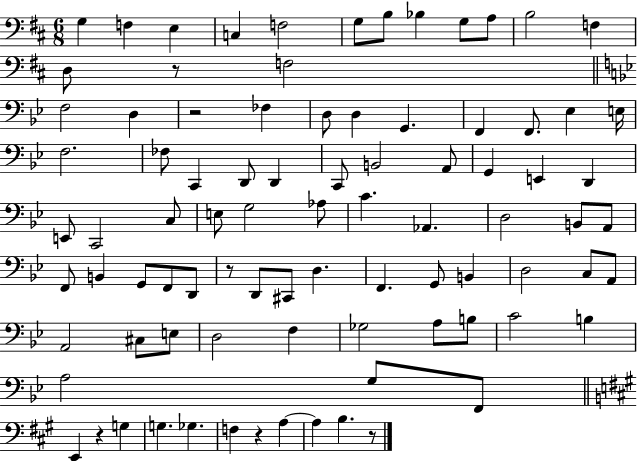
X:1
T:
M:6/8
L:1/8
K:D clef=bass
G,2 =F,2 E,2 | =C,2 =F,4 | G, B, _B,2 G, A, | B,4 =F,2 |
D, z =F,4 ||
K:Bb clef=bass
F,4 D,2 | z4 _F,2 | D, D,2 G,,3 | F,,2 F,,3/2 E,2 =E,/2 |
F,6 | _F, C,,2 D,, D,,2 | C,, =B,,4 A,, | G,,2 =E,,2 D,,2 |
=E,, C,,4 C, | =E, G,4 _A, | C3 _A,,3 | D,4 =B,, A,, |
F,, =B,,2 G,, F,, D,, | z D,, ^C,, D,3 | F,,3 G,, =B,,2 | D,4 C, A,, |
A,,4 ^C, =E, | D,4 F,2 | _G,4 A, =B, | C4 =B,2 |
A,4 G, F,, ||
K:A clef=bass
E,,2 z2 =G,2 | =G,3 _G,3 | =F,2 z2 A,2- | A,2 B,3 z |]